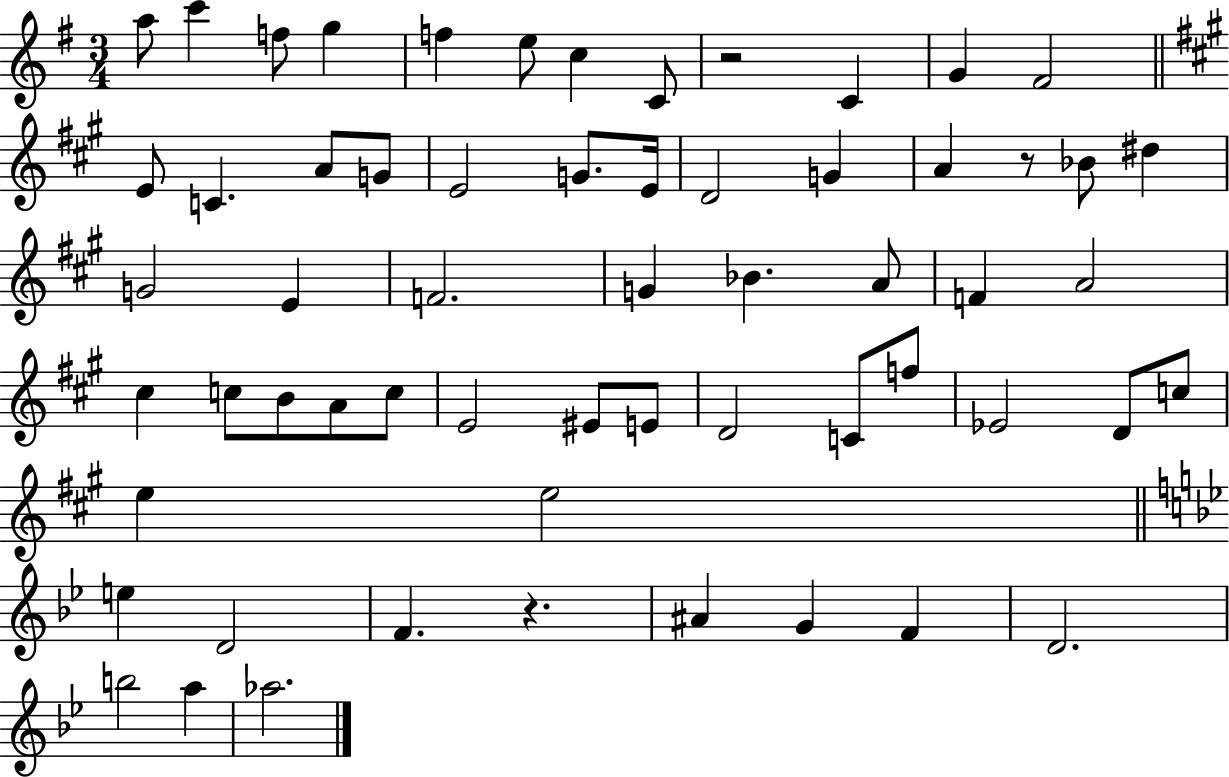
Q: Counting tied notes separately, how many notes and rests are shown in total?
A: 60